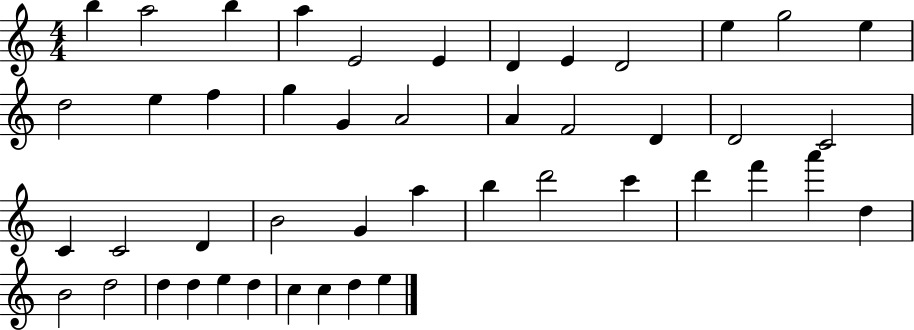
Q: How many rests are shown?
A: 0